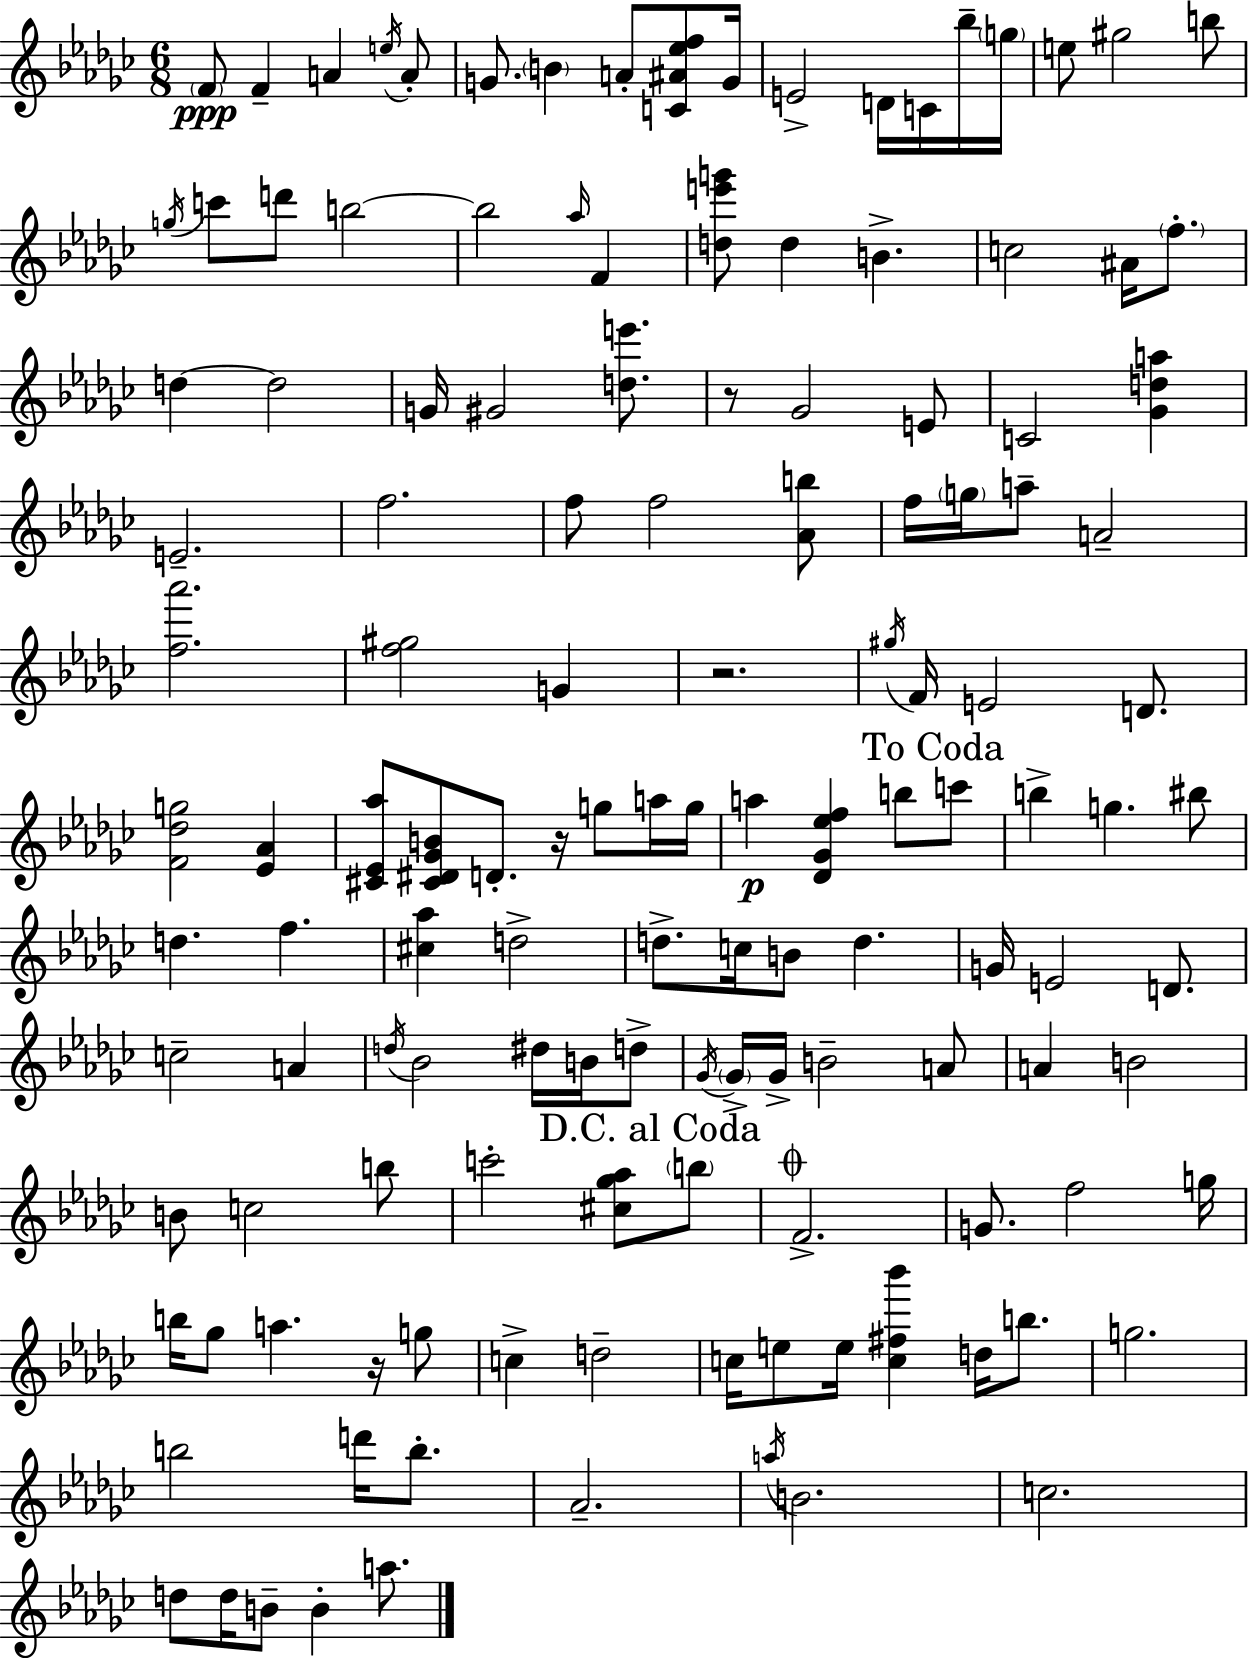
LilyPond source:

{
  \clef treble
  \numericTimeSignature
  \time 6/8
  \key ees \minor
  \parenthesize f'8\ppp f'4-- a'4 \acciaccatura { e''16 } a'8-. | g'8. \parenthesize b'4 a'8-. <c' ais' ees'' f''>8 g'16 | e'2-> d'16 c'16 bes''16-- \parenthesize g''16 | e''8 gis''2 b''8 | \break \acciaccatura { g''16 } c'''8 d'''8 b''2~ | b''2 \grace { aes''16 } f'4 | <d'' e''' g'''>8 d''4 b'4.-> | c''2 ais'16 \parenthesize f''8.-. | \break d''4~ d''2 | g'16 gis'2 <d'' e'''>8. | r8 ges'2 e'8 | c'2 <ges' d'' a''>4 | \break e'2.-- | f''2. | f''8 f''2 <aes' b''>8 | f''16 \parenthesize g''16 a''8-- a'2-- | \break <f'' aes'''>2. | <f'' gis''>2 g'4 | r2. | \acciaccatura { gis''16 } f'16 e'2 d'8. | \break <f' des'' g''>2 <ees' aes'>4 | <cis' ees' aes''>8 <cis' dis' ges' b'>8 d'8.-. r16 g''8 a''16 g''16 | a''4\p <des' ges' ees'' f''>4 b''8 c'''8 | \once \override Score.RehearsalMark.break-visibility = #begin-of-line-invisible \once \override Score.RehearsalMark.self-alignment-X = #RIGHT \mark "To Coda" b''4-> g''4. bis''8 | \break d''4. f''4. | <cis'' aes''>4 d''2-> | d''8.-> c''16 b'8 d''4. | g'16 e'2 d'8. | \break c''2-- a'4 | \acciaccatura { d''16 } bes'2 dis''16 b'16 d''8-> | \acciaccatura { ges'16 } \parenthesize ges'16-> ges'16-> b'2-- a'8 | a'4 b'2 | \break b'8 c''2 b''8 | c'''2-. <cis'' ges'' aes''>8 \parenthesize b''8 | \once \override Score.RehearsalMark.break-visibility = #begin-of-line-invisible \once \override Score.RehearsalMark.self-alignment-X = #RIGHT \mark "D.C. al Coda" <>^\markup { \musicglyph "scripts.coda" } f'2.-> | g'8. f''2 g''16 | \break b''16 ges''8 a''4. r16 g''8 | c''4-> d''2-- | c''16 e''8 e''16 <c'' fis'' bes'''>4 d''16 b''8. | g''2. | \break b''2 d'''16 b''8.-. | aes'2.-- | \acciaccatura { a''16 } b'2. | c''2. | \break d''8 d''16 b'8-- b'4-. a''8. | \bar "|."
}